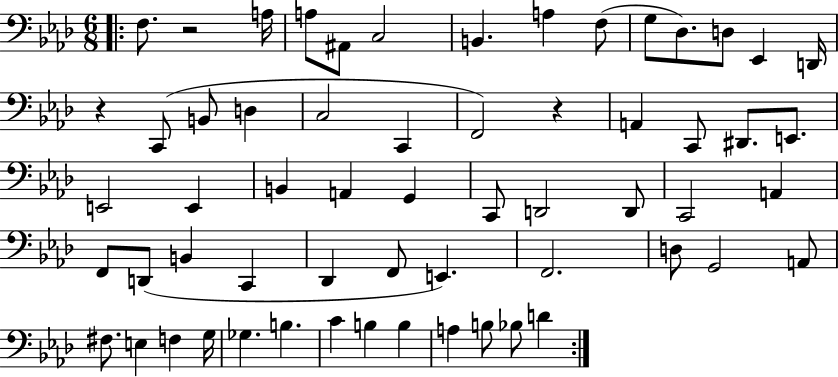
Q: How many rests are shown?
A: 3